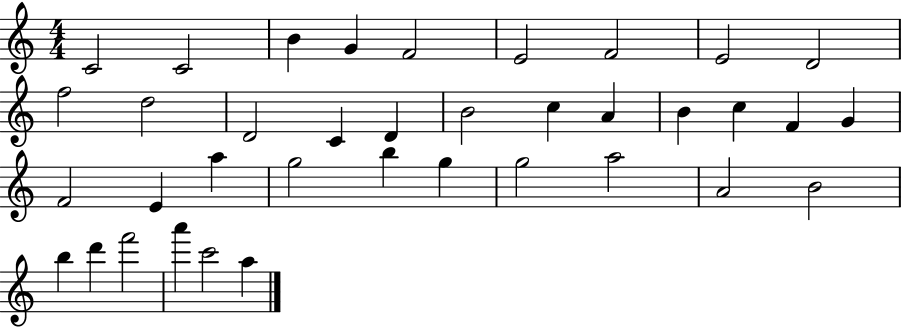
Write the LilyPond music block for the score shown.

{
  \clef treble
  \numericTimeSignature
  \time 4/4
  \key c \major
  c'2 c'2 | b'4 g'4 f'2 | e'2 f'2 | e'2 d'2 | \break f''2 d''2 | d'2 c'4 d'4 | b'2 c''4 a'4 | b'4 c''4 f'4 g'4 | \break f'2 e'4 a''4 | g''2 b''4 g''4 | g''2 a''2 | a'2 b'2 | \break b''4 d'''4 f'''2 | a'''4 c'''2 a''4 | \bar "|."
}